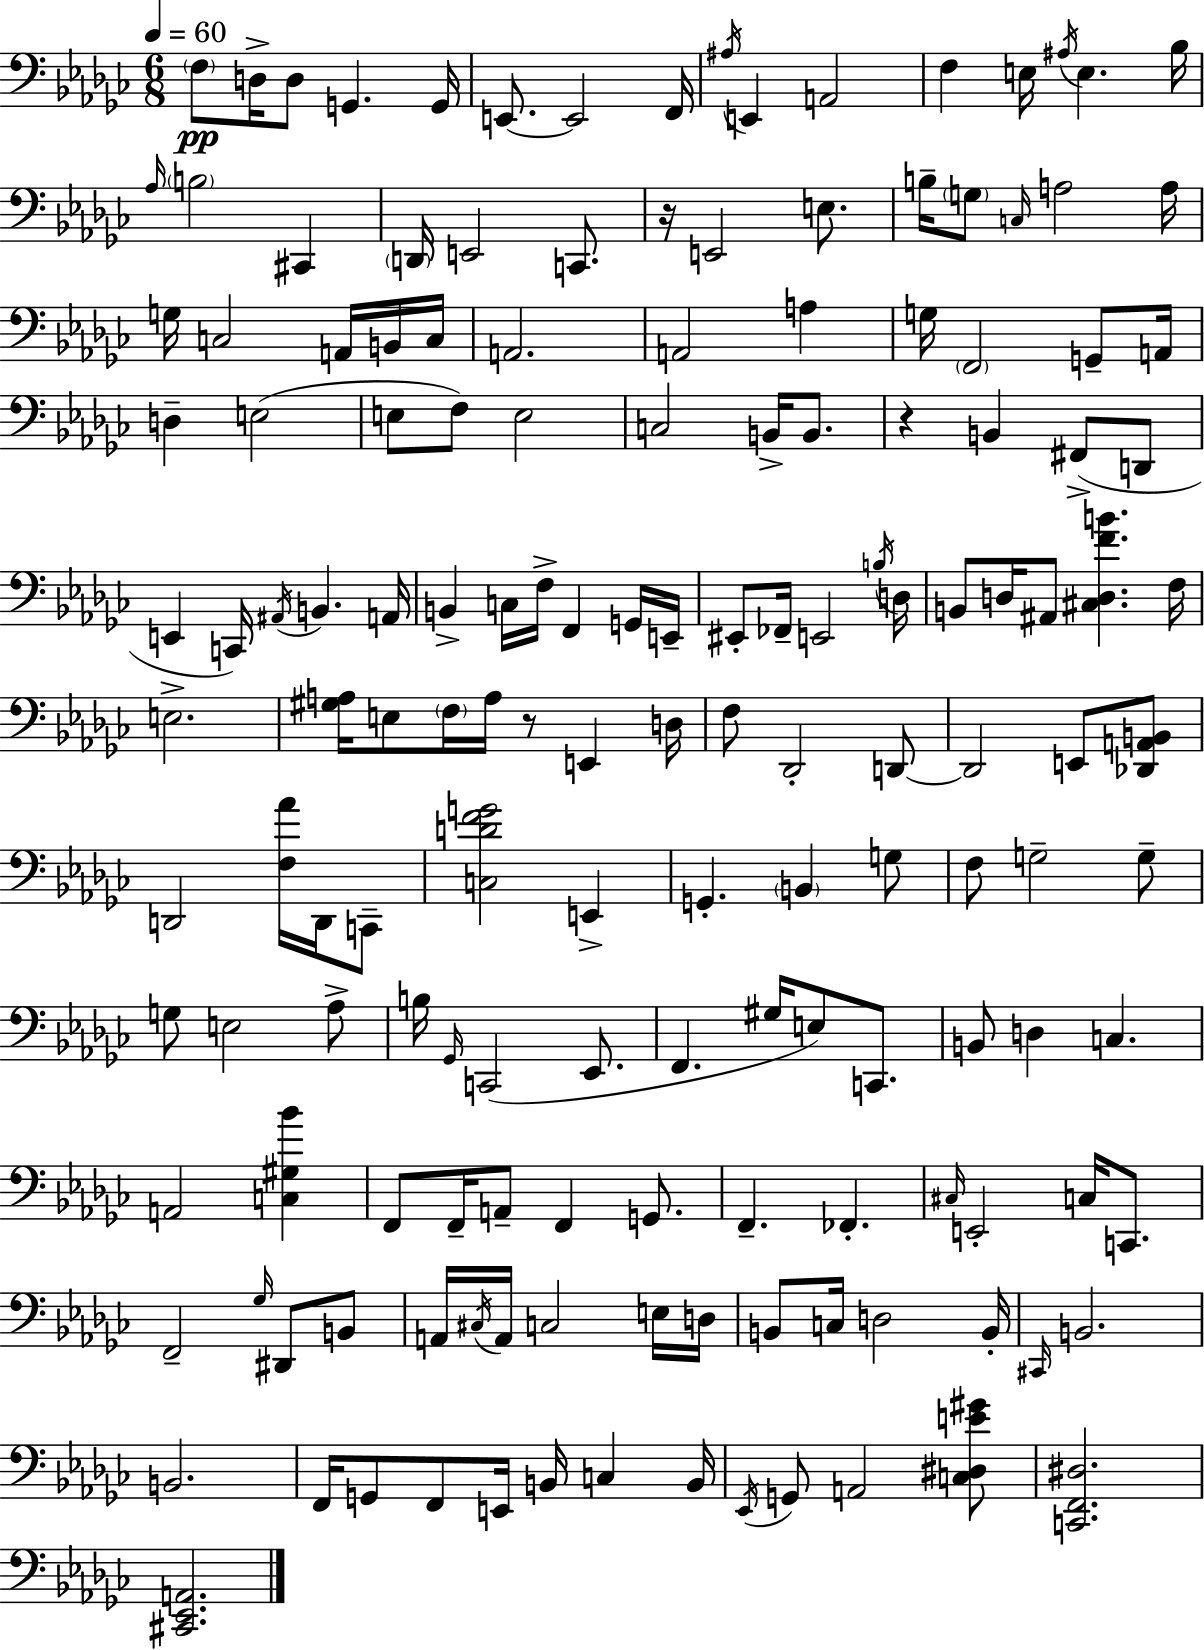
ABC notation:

X:1
T:
M:6/8
L:1/8
Q:1/4=60
K:Ebm clef=bass
!pp!F, !accent!=D,/2 =D, =G,,3 =G,,/2 | =E,,3/2- =E,,4 F,,/2 | {/^A,/2} =E,,2 =A,,4 | F,2 =E,/2 {/^A,/2} =E,3 B,/2 |
{A,/2} =B,4 ^C,,2 | =D,,/2 =E,,4 =C,,3/2 | z/2 =E,,4 =E,3/2 | !tenuto!=B,/2 =G, {=C,/2} =A,4 =A,/2 |
=G,/2 =C,4 =A,,/2 =B,,/2 =C,/2 | =A,,6 | =A,,4 =A,2 | =G,/2 F,,4 !tenuto!=G,, =A,,/2 |
!tenuto!=D,2 (=E,4 | =E, F,) =E,4 | =C,4 !accent!=B,,/2 =B,,3/2 | z2 =B,,2 (!accent!^F,, =D,, |
=E,,2 =C,,/2) {/^A,,/2} =B,,3 =A,,/2 | !accent!=B,,2 =C,/2 !accent!F,/2 F,,2 =G,,/2 !tenuto!=E,,/2 | .^E,, !tenuto!_F,,/2 =E,,4 {/=B,/2} =D,/2 | =B,, =D,/2 ^A,, [^C,=D,F=B]3 F,/2 |
!accent!=E,6 | [^G,=A,]/2 =E, F,/2 =A,/2 z =E,,2 =D,/2 | F, .D,,4 =D,,- | =D,,4 =E,, [_D,,=A,,=B,,] |
=D,,4 [F,A]/2 =D,,/2 !tenuto!=C,, | [=C,=DF=G]4 !accent!=E,,2 | .=G,,3 =B,,2 =G, | F, !tenuto!=G,4 !tenuto!=G, |
=G, =E,4 !accent!A, | =B,/2 {G,,/2} (=C,,4 E,,3/2 | F,,3 ^G,/2 =E,) =C,,3/2 | =B,, =D,2 =C,3 |
=A,,4 [=C,^G,B]2 | F,, !tenuto!F,,/2 !tenuto!=A,, F,,2 =G,,3/2 | !tenuto!F,,3 ._F,,3 | {^C,/2} .=E,,4 =C,/2 =C,,3/2 |
!tenuto!F,,4 {G,/2} ^D,, =B,, | =A,,/2 {/^C,/2} =A,,/2 =C,4 =E,/2 =D,/2 | =B,, =C,/2 =D,4 .=B,,/2 | {^C,,/2} =B,,6 |
=B,,6 | F,,/2 =G,, F,, =E,,/2 =B,,/2 =C,2 =B,,/2 | {/E,,/2} =G,, =A,,4 [=C,^D,=E^G] | [=C,,F,,^D,]6 |
[^C,,E,,=A,,]6 |]